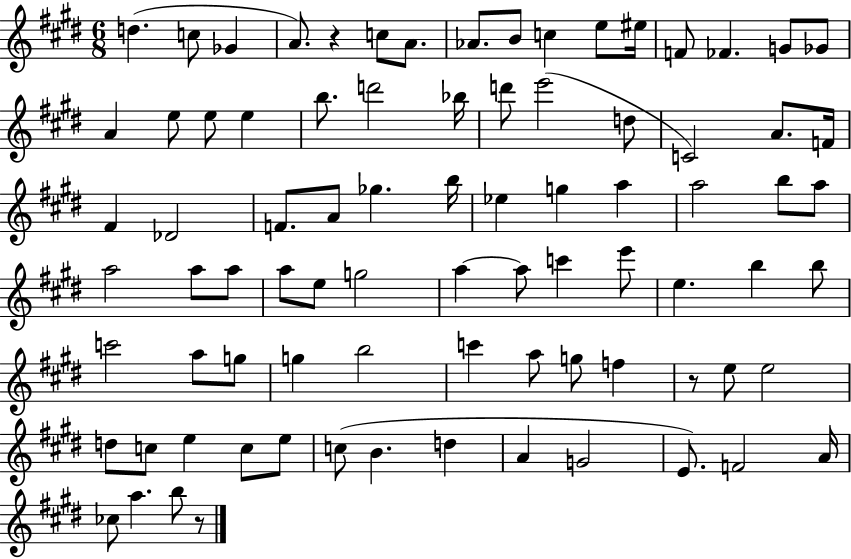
D5/q. C5/e Gb4/q A4/e. R/q C5/e A4/e. Ab4/e. B4/e C5/q E5/e E#5/s F4/e Fb4/q. G4/e Gb4/e A4/q E5/e E5/e E5/q B5/e. D6/h Bb5/s D6/e E6/h D5/e C4/h A4/e. F4/s F#4/q Db4/h F4/e. A4/e Gb5/q. B5/s Eb5/q G5/q A5/q A5/h B5/e A5/e A5/h A5/e A5/e A5/e E5/e G5/h A5/q A5/e C6/q E6/e E5/q. B5/q B5/e C6/h A5/e G5/e G5/q B5/h C6/q A5/e G5/e F5/q R/e E5/e E5/h D5/e C5/e E5/q C5/e E5/e C5/e B4/q. D5/q A4/q G4/h E4/e. F4/h A4/s Cb5/e A5/q. B5/e R/e